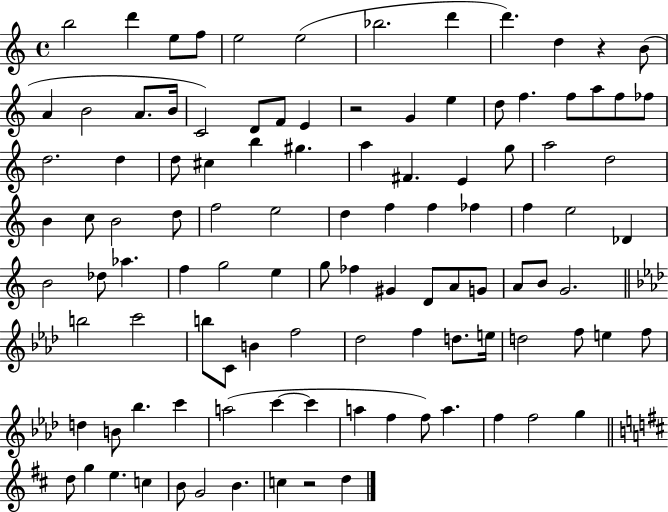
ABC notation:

X:1
T:
M:C
L:1/8
K:C
b4 d'2 e f | e4 (e4 | _b6 d'2 | d'3) d2 z2 (B |
A2 B4 A3/2 B/2 | C4) D F E2 | z4 G2 e2 | d f3 f a f _f |
d6 d2 | d ^c2 b2 ^g3 | a2 ^F3 E2 g | a4 d4 |
B2 c B4 d | f4 e4 | d2 f2 f2 _f2 | f2 e4 _D2 |
B4 _d _a3 | f2 g4 e2 | g _f2 ^G2 D A =G | A B G6 ||
K:Ab
=b4 c'4 | =b C =B2 f4 | d4 f2 =d3/2 =e/2 | =d4 f =e2 f |
=d2 =B _b3 c'2 | (=a4 c'2- c'2 | =a2 f2 f) =a3 | f2 f4 g2 ||
K:D
d g2 e3 =c2 | B G4 B3 | =c2 z4 d2 |]